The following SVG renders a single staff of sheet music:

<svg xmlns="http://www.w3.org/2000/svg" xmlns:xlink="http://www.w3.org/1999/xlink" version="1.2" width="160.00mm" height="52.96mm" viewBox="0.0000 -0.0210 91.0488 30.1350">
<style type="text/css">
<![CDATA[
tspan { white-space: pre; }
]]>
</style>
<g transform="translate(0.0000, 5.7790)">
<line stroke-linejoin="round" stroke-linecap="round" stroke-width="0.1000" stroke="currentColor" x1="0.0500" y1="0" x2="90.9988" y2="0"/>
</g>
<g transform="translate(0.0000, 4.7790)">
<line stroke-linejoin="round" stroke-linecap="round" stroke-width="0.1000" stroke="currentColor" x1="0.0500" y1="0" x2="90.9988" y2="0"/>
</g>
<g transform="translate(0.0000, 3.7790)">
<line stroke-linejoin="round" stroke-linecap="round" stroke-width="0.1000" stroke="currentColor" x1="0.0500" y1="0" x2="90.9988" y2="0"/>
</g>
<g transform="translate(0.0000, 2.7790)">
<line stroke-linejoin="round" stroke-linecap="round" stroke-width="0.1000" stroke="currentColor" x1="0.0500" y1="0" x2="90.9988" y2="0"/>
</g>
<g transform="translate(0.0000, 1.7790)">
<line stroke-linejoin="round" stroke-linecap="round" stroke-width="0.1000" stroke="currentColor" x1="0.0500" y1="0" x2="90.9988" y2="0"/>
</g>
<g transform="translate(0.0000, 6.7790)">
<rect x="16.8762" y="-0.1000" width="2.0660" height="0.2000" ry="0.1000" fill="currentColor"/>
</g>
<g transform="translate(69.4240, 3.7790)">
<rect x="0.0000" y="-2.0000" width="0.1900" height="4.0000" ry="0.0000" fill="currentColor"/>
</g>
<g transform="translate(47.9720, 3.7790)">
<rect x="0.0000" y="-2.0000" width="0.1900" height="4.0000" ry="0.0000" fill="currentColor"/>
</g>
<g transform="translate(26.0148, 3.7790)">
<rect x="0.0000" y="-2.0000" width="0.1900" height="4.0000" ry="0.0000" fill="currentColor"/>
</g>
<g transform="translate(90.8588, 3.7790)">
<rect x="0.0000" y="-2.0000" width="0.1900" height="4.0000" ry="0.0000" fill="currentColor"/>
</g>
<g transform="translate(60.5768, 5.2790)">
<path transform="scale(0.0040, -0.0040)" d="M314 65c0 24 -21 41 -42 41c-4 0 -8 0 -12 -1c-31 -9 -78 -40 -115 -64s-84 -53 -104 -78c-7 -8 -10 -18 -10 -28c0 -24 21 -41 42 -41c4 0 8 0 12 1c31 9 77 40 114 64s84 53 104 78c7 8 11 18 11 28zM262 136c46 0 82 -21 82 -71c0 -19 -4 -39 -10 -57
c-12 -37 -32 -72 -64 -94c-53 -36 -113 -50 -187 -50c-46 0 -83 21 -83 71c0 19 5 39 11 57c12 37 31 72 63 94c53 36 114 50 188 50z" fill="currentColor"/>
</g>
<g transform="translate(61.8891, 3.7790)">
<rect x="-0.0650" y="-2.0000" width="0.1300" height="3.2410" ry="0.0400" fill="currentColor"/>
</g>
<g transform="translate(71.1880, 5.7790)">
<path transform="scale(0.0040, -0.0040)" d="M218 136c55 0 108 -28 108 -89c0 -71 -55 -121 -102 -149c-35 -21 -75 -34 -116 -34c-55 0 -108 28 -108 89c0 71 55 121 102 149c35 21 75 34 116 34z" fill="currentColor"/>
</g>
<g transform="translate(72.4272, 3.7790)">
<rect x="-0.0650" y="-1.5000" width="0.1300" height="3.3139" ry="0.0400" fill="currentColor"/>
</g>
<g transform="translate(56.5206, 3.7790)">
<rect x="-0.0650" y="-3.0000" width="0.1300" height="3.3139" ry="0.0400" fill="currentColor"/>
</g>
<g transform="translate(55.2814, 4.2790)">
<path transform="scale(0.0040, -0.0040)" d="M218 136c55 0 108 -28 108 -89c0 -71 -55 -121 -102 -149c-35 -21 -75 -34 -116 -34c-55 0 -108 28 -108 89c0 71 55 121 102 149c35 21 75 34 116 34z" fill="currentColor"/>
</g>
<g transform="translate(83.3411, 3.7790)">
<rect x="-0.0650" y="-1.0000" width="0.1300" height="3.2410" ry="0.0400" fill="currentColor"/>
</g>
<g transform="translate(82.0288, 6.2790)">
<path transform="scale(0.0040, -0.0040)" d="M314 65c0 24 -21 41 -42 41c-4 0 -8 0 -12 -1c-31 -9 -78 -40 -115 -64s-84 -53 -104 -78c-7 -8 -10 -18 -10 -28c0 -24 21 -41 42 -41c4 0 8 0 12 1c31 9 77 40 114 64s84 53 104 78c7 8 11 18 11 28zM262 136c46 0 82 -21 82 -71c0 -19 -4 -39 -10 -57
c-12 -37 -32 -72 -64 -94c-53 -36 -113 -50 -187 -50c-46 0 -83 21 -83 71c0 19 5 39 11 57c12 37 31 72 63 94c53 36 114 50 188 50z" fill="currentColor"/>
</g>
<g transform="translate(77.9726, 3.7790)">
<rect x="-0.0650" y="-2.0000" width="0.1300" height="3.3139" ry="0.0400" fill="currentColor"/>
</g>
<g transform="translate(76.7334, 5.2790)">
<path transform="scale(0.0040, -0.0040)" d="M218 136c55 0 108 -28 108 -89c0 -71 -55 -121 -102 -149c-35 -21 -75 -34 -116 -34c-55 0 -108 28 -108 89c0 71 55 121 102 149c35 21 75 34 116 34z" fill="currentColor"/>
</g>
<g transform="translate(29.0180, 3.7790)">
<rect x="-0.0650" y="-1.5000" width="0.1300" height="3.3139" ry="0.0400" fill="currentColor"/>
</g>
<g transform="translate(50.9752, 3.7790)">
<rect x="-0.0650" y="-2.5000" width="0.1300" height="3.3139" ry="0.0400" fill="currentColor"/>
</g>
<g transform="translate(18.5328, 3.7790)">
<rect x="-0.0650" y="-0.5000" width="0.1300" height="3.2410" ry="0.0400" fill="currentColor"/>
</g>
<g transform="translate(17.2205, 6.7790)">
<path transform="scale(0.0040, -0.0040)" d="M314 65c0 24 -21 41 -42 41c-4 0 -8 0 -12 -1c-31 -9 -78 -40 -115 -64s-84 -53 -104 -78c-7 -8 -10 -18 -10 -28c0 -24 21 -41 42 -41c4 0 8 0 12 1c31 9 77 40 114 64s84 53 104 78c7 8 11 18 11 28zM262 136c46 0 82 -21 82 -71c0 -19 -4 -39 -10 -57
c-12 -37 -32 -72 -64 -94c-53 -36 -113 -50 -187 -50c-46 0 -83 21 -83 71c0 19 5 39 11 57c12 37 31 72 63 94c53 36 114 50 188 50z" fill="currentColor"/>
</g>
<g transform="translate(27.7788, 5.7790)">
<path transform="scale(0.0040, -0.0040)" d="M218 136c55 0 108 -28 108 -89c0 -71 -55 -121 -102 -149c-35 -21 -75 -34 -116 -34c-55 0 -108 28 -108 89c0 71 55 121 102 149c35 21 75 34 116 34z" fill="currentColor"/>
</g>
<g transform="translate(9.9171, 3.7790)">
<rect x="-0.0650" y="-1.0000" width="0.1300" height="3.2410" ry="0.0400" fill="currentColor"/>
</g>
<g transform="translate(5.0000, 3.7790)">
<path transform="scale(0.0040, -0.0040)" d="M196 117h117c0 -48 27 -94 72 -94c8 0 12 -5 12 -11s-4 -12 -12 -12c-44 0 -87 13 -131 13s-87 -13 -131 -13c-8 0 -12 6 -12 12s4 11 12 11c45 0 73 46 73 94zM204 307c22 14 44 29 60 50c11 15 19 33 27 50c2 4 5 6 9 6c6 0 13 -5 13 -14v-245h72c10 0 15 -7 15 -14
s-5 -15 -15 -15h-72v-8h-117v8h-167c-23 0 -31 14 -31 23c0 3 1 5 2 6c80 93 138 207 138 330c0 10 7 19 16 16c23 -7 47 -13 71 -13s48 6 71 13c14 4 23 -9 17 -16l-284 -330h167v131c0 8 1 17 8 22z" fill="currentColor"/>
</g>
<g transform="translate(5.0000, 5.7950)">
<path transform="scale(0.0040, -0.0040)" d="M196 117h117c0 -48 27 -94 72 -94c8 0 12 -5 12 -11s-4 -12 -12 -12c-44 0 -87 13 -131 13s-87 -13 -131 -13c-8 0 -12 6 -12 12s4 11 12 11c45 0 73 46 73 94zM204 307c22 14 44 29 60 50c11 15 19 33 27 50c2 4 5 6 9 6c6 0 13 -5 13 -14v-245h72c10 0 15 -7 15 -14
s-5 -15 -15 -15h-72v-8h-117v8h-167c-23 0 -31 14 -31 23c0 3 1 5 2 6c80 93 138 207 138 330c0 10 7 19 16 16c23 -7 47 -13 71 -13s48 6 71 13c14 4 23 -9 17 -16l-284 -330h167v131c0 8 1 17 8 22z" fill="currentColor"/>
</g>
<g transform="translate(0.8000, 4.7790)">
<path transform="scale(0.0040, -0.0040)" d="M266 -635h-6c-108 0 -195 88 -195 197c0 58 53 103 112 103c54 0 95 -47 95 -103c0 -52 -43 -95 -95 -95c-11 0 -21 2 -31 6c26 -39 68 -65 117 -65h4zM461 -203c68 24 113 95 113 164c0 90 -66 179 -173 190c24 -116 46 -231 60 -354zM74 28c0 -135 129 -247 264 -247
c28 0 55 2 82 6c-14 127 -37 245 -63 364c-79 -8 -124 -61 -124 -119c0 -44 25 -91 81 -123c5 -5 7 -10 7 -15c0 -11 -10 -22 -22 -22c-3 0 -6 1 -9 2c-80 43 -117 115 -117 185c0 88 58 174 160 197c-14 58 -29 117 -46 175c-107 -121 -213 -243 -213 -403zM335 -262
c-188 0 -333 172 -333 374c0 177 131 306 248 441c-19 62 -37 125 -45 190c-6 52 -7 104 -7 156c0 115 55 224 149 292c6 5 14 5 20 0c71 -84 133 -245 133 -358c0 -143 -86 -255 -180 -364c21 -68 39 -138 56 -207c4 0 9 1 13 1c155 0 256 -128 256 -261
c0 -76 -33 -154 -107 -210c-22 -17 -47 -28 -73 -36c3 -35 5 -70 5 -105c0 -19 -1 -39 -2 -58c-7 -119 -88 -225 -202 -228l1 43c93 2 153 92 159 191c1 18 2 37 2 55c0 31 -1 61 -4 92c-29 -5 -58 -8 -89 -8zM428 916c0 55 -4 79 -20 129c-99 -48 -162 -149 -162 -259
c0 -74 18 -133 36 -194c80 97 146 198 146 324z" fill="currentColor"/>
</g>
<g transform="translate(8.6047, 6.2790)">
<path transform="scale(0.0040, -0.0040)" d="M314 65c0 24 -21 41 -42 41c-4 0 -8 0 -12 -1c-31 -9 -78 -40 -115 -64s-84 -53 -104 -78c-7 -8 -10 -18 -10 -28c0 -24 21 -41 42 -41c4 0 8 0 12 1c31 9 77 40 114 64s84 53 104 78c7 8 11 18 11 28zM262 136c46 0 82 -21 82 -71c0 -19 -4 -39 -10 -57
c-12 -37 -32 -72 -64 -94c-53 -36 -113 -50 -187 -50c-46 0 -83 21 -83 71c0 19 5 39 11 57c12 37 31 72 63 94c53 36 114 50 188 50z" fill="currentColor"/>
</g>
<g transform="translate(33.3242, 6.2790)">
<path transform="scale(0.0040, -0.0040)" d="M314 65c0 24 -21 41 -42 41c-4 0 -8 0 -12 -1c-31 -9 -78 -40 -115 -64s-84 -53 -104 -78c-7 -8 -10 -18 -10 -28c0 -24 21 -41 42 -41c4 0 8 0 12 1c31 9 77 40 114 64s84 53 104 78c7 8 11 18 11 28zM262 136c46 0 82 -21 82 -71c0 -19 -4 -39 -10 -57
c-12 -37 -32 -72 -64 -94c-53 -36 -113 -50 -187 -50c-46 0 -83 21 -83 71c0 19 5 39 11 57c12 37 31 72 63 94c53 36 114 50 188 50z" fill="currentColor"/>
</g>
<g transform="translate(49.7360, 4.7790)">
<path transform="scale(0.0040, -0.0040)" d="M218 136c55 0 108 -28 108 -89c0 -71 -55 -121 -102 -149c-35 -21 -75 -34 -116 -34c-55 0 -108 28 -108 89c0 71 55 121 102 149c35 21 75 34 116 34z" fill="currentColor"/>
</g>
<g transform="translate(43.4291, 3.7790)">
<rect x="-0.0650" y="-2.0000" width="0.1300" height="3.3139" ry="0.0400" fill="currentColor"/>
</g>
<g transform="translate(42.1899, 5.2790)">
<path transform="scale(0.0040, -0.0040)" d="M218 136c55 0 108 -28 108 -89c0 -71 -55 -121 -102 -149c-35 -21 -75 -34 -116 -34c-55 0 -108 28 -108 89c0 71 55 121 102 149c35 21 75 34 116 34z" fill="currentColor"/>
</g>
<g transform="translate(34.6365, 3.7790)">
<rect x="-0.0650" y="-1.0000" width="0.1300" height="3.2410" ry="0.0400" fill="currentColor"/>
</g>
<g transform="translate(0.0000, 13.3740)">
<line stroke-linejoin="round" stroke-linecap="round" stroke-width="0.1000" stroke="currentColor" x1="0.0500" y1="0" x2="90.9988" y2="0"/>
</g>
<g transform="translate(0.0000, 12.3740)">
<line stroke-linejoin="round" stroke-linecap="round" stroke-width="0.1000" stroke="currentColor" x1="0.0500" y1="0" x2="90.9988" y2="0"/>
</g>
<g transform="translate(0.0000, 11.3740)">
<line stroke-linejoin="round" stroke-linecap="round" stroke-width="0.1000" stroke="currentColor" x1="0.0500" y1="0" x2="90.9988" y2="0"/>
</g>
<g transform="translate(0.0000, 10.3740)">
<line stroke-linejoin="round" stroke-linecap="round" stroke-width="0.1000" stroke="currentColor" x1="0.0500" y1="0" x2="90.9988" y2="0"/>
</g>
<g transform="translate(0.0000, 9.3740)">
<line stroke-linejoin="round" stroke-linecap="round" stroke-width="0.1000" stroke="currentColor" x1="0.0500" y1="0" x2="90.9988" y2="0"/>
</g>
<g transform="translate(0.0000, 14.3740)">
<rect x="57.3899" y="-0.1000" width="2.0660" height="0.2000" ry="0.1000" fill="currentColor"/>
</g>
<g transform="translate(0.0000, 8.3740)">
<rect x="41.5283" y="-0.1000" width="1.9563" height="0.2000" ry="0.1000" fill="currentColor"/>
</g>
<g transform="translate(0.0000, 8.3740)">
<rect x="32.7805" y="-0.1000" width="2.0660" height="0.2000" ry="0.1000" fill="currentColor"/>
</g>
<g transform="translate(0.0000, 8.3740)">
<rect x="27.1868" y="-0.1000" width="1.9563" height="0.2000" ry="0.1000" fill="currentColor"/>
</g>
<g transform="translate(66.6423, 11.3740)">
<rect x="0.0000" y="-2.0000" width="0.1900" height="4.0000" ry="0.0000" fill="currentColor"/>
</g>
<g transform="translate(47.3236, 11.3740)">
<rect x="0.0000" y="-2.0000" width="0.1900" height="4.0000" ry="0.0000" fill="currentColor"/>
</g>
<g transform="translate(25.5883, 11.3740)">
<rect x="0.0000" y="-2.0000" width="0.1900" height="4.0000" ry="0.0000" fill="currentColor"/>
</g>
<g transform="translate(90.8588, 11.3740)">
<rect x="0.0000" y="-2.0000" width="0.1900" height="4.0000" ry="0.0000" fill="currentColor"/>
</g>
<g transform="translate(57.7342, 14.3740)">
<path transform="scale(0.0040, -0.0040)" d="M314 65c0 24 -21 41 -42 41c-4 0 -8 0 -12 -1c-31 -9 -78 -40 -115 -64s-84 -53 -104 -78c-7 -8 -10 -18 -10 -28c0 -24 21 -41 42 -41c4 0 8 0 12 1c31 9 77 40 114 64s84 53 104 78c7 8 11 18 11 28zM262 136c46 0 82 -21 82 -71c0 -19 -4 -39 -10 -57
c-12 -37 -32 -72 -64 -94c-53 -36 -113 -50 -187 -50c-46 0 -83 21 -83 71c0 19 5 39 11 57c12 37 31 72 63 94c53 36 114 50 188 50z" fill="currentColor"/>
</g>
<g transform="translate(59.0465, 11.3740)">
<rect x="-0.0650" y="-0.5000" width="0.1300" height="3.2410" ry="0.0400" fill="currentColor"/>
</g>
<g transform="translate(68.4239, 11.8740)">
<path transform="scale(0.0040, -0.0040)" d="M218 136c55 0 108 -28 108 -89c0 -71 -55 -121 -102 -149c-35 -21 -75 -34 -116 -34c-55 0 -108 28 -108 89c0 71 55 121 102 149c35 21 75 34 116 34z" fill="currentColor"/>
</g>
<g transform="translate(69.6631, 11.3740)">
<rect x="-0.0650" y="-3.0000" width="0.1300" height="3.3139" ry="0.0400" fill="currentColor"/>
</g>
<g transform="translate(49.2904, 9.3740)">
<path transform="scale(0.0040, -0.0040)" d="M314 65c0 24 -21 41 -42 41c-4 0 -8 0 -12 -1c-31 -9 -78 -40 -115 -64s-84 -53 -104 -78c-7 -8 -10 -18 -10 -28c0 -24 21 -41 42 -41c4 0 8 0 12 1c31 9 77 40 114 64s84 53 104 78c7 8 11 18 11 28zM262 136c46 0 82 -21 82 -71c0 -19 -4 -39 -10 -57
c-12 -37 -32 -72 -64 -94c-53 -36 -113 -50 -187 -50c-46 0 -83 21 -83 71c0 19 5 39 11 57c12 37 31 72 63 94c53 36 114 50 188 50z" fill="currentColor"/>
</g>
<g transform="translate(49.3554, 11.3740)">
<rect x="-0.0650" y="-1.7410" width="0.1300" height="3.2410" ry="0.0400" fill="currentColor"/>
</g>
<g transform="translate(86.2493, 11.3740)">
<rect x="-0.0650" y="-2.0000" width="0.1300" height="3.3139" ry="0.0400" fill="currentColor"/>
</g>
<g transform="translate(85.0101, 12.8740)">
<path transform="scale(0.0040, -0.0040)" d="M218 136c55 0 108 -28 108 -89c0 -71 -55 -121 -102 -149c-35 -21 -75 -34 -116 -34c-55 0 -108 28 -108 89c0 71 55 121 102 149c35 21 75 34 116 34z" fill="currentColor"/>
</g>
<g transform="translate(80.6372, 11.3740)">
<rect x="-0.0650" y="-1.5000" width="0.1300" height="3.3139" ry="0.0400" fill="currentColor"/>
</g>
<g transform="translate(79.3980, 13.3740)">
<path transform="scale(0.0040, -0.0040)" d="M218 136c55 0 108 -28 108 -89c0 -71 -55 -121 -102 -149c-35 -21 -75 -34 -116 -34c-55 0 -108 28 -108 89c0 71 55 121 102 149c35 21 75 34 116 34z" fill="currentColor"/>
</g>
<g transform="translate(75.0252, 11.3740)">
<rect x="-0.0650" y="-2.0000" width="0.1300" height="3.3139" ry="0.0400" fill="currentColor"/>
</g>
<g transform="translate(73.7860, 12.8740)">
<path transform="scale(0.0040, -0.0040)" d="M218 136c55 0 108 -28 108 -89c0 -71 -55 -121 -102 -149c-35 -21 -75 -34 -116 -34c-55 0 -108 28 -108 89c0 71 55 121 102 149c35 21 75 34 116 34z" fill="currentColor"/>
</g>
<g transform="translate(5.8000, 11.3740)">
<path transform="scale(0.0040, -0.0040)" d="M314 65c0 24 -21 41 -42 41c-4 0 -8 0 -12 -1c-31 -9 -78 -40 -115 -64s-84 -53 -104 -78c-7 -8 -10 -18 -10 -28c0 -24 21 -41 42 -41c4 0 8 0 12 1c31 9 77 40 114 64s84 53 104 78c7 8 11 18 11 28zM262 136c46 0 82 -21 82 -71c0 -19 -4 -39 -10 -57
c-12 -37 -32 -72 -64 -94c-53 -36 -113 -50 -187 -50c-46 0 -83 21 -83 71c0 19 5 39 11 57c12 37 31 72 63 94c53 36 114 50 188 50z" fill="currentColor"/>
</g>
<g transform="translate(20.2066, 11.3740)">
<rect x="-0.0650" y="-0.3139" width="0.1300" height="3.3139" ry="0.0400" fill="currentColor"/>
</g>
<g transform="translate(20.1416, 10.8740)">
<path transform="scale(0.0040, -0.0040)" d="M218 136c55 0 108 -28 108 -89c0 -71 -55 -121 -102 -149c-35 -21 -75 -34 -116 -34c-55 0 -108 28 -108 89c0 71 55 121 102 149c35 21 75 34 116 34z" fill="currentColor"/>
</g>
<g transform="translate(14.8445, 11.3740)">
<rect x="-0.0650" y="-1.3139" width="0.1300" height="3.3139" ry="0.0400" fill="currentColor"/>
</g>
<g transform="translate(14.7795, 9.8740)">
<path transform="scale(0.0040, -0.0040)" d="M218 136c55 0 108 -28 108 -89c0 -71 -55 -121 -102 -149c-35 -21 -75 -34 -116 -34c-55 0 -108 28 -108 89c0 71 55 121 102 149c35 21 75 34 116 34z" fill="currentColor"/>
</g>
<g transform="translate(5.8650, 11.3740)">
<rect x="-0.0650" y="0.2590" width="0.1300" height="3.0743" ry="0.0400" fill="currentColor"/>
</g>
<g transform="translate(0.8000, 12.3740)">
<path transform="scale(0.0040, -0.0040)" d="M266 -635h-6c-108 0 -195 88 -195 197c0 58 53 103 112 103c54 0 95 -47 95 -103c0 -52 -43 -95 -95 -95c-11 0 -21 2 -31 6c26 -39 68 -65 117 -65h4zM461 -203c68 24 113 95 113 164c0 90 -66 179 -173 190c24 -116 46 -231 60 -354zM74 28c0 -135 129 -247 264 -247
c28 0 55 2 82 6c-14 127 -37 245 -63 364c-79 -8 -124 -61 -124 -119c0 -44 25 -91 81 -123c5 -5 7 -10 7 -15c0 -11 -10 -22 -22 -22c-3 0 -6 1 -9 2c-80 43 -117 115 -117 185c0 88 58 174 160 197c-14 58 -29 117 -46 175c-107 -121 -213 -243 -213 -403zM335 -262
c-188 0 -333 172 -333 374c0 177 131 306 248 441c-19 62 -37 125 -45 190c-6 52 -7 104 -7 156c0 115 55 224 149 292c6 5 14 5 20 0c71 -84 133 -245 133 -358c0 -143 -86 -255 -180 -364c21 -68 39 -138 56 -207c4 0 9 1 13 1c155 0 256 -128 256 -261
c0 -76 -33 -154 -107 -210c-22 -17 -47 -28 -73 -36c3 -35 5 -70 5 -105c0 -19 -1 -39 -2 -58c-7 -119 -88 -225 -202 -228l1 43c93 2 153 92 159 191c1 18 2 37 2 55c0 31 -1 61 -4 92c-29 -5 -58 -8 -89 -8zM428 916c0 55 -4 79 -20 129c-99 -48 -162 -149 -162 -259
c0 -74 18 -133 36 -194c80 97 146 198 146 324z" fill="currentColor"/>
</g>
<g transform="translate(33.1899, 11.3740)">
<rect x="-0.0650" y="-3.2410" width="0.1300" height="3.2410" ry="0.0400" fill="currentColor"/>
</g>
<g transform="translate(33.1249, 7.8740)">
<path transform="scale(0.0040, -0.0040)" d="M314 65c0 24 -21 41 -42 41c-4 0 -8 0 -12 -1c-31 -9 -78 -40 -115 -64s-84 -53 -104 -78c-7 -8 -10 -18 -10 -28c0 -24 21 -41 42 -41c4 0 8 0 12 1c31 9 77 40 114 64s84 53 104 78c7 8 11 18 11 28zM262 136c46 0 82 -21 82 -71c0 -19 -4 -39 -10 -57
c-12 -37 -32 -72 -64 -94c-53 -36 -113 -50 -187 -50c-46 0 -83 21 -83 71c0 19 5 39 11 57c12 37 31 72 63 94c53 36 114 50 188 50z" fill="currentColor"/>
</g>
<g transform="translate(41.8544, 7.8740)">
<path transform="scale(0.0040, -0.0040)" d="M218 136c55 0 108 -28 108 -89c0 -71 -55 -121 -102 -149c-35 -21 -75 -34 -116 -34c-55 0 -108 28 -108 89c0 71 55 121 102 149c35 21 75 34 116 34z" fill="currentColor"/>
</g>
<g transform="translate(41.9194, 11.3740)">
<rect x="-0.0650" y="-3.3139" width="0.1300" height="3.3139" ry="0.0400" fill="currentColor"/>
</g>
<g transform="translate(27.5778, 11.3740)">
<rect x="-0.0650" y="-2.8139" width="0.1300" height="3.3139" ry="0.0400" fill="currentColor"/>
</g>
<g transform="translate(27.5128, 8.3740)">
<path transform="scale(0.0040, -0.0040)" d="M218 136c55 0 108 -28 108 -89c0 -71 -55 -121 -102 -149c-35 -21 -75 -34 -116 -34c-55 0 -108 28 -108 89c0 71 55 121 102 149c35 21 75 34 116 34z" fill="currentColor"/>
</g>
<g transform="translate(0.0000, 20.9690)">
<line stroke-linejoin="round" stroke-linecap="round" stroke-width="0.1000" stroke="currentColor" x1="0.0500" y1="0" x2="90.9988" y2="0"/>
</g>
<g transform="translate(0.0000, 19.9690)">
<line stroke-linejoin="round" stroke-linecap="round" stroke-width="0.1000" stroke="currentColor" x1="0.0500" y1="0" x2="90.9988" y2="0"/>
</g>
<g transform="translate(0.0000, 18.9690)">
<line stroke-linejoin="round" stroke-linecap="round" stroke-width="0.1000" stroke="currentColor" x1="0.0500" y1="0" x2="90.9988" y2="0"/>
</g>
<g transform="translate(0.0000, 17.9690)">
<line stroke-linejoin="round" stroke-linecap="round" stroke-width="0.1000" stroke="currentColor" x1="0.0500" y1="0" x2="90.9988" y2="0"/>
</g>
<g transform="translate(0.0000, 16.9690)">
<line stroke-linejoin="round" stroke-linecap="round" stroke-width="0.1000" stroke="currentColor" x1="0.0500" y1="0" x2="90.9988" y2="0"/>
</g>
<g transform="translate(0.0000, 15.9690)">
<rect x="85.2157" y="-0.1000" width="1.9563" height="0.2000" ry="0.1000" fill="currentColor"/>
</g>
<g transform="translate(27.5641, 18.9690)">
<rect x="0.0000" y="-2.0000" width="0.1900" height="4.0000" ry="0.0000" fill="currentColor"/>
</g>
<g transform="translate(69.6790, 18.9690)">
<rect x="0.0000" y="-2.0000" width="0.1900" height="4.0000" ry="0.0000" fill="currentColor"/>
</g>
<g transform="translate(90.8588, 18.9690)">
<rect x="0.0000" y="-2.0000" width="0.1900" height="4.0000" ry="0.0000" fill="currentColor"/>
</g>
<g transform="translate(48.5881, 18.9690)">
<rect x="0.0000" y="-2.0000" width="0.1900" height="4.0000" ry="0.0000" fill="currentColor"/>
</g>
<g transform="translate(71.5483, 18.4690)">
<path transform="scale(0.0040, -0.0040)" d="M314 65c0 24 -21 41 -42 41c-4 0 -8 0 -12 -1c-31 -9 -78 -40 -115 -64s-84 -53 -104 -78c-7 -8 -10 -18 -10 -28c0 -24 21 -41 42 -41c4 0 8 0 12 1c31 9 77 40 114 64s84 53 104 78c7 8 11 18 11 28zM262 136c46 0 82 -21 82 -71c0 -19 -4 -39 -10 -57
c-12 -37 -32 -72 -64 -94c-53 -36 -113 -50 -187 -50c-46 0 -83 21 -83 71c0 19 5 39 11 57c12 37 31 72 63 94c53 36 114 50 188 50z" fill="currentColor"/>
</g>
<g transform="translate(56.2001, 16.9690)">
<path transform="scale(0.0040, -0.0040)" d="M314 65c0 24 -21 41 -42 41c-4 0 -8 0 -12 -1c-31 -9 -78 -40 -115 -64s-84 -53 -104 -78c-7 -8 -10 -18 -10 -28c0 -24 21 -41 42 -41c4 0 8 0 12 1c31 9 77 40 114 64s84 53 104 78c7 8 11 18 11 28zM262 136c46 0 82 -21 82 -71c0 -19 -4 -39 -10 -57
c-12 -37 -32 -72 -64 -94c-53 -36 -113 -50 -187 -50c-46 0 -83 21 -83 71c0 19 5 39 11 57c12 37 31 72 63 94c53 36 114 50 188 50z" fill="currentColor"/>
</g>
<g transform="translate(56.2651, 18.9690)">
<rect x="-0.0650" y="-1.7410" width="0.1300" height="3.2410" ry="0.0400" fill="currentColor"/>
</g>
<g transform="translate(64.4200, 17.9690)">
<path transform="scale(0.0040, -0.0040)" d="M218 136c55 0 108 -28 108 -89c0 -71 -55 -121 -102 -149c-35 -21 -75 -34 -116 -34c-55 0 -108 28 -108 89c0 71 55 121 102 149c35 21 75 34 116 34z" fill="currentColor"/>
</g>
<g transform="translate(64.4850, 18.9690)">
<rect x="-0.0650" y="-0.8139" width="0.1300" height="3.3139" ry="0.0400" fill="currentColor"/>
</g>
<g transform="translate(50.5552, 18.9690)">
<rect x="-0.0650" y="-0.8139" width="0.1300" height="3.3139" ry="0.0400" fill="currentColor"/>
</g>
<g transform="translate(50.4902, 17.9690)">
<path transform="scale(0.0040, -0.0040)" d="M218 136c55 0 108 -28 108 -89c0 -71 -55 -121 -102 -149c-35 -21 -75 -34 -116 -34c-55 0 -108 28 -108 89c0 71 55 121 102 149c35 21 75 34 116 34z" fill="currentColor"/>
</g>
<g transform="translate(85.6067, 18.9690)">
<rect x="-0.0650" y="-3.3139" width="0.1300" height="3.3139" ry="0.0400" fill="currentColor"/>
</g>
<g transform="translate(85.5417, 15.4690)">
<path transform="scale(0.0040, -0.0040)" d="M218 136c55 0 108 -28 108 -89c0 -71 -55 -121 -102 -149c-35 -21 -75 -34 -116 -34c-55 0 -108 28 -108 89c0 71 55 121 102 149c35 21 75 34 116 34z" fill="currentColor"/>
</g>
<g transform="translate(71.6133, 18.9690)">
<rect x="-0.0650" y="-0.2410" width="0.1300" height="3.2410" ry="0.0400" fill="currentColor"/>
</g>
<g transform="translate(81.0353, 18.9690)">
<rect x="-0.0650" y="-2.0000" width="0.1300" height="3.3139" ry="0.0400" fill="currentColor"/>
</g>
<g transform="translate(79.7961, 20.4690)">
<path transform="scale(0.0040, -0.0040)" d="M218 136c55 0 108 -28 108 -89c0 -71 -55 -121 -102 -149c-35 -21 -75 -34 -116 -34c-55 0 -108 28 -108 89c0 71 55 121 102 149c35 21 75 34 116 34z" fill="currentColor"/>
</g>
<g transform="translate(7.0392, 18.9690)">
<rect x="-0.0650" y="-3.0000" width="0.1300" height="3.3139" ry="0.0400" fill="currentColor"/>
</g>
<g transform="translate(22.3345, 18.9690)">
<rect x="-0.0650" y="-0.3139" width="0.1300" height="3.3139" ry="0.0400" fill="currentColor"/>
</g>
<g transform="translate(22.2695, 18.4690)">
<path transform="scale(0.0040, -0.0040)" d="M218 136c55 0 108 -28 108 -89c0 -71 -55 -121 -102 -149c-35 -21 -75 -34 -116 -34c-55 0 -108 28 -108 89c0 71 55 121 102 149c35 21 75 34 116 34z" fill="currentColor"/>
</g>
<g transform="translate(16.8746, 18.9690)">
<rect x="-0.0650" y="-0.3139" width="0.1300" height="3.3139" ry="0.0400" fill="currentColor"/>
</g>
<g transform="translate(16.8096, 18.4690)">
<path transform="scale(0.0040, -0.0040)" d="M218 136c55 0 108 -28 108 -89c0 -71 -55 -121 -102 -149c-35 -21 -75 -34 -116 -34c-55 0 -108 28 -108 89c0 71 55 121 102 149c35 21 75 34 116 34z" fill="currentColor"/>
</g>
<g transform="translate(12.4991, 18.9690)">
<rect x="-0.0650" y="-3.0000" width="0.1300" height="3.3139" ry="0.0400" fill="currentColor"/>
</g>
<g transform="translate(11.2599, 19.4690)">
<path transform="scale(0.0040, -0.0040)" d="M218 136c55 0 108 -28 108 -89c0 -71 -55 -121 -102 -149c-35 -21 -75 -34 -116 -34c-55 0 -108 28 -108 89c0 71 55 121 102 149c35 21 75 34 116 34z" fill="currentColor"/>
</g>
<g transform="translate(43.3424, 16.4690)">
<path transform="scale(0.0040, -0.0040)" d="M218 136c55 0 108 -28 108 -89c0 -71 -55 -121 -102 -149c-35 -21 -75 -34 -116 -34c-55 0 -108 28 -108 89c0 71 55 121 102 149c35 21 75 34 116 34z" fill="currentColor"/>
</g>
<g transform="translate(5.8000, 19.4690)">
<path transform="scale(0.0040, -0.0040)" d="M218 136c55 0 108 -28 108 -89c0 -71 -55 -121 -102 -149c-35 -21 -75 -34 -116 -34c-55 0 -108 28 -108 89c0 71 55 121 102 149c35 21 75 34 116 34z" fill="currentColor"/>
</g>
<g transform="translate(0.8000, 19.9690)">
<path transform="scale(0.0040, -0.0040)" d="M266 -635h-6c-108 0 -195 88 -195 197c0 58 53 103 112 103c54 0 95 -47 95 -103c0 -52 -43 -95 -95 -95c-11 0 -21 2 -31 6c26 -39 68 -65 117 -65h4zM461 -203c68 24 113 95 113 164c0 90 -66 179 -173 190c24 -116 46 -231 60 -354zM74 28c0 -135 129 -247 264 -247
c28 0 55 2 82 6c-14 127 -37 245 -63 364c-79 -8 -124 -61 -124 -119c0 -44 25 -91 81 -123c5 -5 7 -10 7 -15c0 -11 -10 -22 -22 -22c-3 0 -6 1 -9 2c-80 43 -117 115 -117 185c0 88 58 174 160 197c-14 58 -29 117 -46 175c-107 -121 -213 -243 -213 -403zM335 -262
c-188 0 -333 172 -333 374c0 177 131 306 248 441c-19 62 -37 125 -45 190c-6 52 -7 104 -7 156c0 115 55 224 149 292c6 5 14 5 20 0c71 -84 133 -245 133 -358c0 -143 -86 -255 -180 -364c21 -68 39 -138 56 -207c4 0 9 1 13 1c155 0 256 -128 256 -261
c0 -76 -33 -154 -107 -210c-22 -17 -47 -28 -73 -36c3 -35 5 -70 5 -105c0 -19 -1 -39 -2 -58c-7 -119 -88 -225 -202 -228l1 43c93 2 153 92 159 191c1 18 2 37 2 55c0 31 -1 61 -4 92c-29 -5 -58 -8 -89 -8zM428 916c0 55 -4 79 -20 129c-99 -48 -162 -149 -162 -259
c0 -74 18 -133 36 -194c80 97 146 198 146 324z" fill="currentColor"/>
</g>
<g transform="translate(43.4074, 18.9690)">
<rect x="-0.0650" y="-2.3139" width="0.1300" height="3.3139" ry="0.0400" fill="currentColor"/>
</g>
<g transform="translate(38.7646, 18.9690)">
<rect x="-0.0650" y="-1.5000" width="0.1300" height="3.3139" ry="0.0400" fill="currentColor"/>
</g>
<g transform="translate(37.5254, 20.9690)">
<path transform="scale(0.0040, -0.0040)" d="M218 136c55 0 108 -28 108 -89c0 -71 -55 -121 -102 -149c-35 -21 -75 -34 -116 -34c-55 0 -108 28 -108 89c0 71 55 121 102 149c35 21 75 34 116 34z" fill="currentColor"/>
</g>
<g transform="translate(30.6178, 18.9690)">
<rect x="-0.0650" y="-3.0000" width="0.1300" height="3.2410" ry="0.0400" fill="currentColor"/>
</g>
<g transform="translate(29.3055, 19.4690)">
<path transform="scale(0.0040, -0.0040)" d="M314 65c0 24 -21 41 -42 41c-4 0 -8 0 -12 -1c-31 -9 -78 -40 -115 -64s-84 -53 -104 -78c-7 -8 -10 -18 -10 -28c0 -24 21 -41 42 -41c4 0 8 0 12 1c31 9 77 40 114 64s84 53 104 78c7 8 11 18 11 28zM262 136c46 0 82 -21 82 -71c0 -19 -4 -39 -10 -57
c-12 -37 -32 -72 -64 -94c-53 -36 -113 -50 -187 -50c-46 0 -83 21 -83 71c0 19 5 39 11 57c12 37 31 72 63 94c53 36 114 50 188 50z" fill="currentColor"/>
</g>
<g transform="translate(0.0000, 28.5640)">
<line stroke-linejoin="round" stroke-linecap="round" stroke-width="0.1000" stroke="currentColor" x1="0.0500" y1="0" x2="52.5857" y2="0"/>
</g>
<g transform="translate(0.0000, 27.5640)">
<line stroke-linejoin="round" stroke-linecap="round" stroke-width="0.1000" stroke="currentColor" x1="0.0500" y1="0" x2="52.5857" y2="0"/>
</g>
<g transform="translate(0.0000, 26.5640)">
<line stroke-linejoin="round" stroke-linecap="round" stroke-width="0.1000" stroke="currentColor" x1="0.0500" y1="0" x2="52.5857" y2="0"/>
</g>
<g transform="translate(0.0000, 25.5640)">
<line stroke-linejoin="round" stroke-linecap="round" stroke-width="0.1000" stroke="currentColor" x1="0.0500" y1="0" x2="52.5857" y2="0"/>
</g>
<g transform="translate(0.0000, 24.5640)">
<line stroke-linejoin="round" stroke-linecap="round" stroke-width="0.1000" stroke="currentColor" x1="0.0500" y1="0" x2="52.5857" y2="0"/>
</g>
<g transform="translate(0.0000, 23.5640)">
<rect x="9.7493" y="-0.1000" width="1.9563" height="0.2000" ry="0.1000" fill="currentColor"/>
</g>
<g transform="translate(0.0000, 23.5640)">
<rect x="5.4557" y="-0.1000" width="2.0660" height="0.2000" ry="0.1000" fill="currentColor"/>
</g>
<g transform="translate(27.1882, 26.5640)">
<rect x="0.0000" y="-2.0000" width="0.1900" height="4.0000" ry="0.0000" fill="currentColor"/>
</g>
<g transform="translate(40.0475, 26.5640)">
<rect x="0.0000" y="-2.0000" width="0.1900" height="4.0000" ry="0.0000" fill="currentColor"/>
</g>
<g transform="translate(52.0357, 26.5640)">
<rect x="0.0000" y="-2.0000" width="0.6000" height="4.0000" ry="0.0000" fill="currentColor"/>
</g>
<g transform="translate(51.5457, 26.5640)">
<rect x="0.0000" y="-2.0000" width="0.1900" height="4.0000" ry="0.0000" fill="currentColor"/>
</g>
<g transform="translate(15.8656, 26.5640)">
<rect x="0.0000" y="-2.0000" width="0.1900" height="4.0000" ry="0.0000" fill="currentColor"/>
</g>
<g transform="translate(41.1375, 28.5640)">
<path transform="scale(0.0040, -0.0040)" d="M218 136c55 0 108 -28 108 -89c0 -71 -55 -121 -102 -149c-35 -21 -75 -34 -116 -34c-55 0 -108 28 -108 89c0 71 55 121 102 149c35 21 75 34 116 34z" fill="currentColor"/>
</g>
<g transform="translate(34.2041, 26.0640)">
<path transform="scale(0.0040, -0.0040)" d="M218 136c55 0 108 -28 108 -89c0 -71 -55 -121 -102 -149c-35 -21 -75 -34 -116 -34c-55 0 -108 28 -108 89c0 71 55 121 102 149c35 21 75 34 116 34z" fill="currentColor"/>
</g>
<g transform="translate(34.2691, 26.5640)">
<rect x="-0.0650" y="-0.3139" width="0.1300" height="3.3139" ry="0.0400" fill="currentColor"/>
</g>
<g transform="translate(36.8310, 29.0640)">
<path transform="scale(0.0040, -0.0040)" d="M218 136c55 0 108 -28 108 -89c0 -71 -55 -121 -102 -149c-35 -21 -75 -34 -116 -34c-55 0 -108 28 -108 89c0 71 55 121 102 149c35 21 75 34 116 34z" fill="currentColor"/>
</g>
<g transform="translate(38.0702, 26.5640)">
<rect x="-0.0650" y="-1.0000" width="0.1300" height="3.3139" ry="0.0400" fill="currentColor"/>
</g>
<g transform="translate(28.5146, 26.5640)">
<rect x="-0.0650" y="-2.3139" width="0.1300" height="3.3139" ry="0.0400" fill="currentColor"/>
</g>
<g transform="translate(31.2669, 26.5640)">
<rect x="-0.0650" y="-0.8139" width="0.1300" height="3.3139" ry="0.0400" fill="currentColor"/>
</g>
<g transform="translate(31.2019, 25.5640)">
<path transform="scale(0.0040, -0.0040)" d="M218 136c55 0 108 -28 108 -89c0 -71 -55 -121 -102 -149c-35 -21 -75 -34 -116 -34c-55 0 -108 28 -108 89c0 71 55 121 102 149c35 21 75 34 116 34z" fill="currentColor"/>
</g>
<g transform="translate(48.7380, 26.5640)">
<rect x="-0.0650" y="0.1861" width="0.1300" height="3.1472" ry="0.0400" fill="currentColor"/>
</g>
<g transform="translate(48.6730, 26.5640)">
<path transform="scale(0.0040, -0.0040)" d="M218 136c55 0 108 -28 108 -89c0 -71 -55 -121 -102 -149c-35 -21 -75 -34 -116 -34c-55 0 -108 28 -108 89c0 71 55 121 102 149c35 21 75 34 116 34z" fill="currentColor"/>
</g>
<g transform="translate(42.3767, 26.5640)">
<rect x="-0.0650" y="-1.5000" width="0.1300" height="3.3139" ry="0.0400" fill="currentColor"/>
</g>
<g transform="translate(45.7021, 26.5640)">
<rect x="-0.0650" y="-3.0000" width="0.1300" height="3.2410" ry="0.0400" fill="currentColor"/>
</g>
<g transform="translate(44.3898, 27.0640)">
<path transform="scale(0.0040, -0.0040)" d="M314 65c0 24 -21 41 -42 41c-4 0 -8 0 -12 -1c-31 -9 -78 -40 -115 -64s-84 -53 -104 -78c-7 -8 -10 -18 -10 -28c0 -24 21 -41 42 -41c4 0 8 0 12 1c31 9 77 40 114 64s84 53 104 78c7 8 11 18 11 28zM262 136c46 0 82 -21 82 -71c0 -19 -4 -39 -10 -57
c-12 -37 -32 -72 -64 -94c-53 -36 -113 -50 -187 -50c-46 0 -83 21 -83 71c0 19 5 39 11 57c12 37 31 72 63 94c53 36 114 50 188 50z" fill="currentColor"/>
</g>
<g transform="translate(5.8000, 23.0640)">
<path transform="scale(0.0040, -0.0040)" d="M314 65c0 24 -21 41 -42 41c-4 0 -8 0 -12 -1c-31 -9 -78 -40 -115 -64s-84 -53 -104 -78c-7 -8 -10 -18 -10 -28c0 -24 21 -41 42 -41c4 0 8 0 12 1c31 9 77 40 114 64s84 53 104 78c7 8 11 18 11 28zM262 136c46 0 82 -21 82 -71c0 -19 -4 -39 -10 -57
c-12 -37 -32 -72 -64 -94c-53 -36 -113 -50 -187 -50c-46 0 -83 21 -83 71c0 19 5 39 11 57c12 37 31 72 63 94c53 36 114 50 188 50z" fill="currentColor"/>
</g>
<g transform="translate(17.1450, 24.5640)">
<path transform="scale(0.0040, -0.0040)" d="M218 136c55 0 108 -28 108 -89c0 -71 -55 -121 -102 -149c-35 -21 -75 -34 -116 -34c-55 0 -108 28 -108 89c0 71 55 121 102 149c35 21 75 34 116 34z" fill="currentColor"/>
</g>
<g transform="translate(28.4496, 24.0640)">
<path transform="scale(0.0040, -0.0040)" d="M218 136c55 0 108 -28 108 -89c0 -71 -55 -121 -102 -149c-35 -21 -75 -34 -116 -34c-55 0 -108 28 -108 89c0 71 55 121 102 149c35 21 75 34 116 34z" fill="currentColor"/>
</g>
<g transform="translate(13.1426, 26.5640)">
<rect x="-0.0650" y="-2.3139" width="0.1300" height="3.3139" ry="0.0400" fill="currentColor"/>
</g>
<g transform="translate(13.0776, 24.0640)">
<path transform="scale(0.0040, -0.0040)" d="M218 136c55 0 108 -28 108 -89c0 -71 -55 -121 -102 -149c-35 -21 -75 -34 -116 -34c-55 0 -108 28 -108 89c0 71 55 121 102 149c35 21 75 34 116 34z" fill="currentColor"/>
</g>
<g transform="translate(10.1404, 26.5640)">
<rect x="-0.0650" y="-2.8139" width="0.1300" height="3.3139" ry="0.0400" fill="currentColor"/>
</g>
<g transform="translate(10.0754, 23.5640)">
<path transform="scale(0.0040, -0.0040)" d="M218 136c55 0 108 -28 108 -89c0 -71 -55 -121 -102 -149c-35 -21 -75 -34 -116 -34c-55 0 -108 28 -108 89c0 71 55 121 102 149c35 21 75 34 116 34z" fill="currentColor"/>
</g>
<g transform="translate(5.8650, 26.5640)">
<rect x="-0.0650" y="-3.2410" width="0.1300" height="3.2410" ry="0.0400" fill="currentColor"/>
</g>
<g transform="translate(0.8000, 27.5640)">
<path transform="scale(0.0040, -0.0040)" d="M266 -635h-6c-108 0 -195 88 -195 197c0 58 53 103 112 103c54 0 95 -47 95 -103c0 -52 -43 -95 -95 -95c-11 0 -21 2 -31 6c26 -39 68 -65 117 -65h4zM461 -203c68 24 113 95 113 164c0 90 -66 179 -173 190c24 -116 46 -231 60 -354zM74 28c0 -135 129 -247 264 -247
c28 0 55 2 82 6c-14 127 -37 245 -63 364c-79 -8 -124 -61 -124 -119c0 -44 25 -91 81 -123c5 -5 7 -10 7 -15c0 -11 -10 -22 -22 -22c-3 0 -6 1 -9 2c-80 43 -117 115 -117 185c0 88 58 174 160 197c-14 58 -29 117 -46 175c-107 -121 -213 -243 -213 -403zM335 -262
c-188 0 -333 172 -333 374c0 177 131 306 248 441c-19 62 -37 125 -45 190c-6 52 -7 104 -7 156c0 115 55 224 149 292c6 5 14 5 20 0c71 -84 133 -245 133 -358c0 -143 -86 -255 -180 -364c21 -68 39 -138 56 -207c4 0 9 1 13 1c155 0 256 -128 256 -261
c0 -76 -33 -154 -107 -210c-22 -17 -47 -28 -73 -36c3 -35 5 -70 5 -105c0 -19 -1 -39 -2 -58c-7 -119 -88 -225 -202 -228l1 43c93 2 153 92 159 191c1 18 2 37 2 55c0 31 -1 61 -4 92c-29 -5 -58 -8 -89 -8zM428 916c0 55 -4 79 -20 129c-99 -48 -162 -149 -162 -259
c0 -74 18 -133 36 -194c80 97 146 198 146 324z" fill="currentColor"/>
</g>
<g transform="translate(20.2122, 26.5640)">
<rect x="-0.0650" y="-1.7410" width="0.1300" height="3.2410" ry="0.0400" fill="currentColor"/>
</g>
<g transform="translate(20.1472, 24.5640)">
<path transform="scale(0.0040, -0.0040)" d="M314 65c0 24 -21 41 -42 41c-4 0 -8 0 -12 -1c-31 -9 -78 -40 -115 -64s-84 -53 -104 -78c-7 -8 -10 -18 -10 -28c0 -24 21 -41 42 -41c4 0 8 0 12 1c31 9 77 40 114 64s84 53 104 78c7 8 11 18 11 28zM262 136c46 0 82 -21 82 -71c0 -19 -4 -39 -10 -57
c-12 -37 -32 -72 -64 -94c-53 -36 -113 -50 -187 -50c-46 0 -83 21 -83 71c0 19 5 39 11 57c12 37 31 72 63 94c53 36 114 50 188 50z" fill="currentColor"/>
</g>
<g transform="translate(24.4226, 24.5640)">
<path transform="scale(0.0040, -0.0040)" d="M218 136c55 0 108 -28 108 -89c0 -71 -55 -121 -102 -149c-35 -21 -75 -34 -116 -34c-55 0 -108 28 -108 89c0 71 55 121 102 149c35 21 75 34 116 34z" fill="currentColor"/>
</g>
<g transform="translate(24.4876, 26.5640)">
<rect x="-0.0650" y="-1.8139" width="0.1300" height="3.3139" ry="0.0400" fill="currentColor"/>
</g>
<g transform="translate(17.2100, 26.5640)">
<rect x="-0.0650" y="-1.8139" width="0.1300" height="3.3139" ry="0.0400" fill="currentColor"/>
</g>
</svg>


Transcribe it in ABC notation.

X:1
T:
M:4/4
L:1/8
K:C
D4 C4 | E2 D4 F2 | G2 A2 F4 | E2 F2 D4 |
B4 e2 c2 | a2 b4 b2 | f4 C4 | A2 F2 E2 F2 |
A2 A2 c2 c2 | A4 E2 g2 | d2 f4 d2 | c4 F2 b2 |
b4 a2 g2 | f2 f4 f2 | g2 d2 c2 D2 | E2 A4 B2 |]